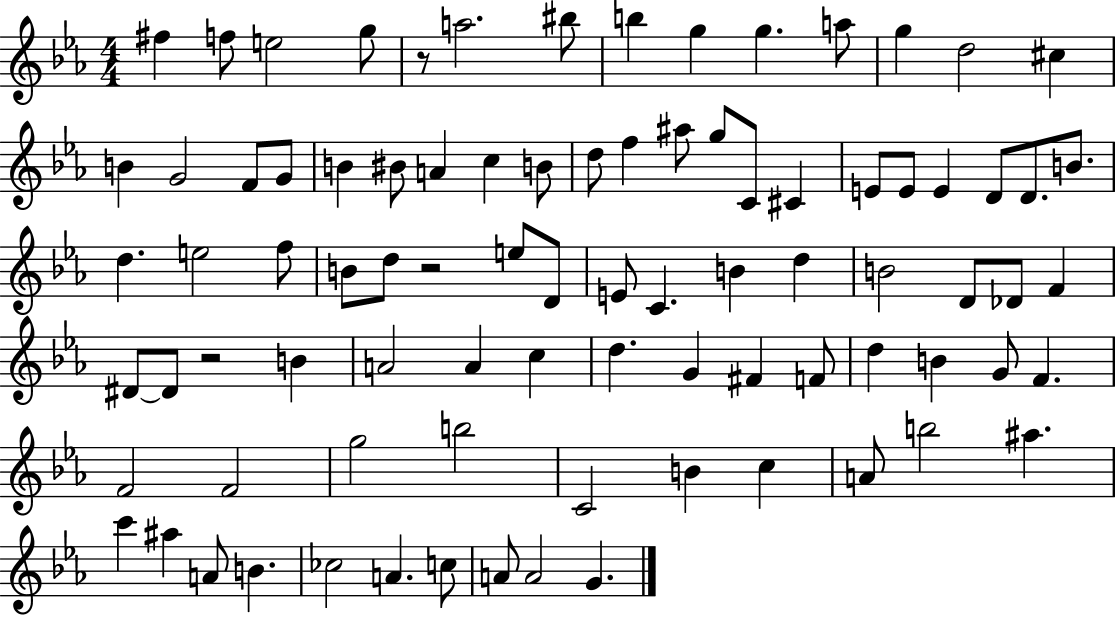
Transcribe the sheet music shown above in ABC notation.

X:1
T:
M:4/4
L:1/8
K:Eb
^f2 =f =e4 g | z =a6 ^b | =b2 g2 g3 =a | g2 d4 ^c2 |
=B2 G4 F G | =B2 ^B =A2 c2 =B | d f2 ^a g C ^C2 | =E =E =E2 D D3/2 =B3/2 |
d3 =e4 f | =B d z4 =e D | =E C3 =B2 d2 | =B4 D _D F2 |
^D- ^D z4 =B2 | =A4 =A2 c2 | d3 G2 ^F2 =F | d2 =B2 G F3 |
F4 F4 | g4 =b4 | C4 =B2 c2 | =A =b4 ^a3 |
c'2 ^a2 =A =B3 | _c4 =A3 =c | =A =A4 G3 |]